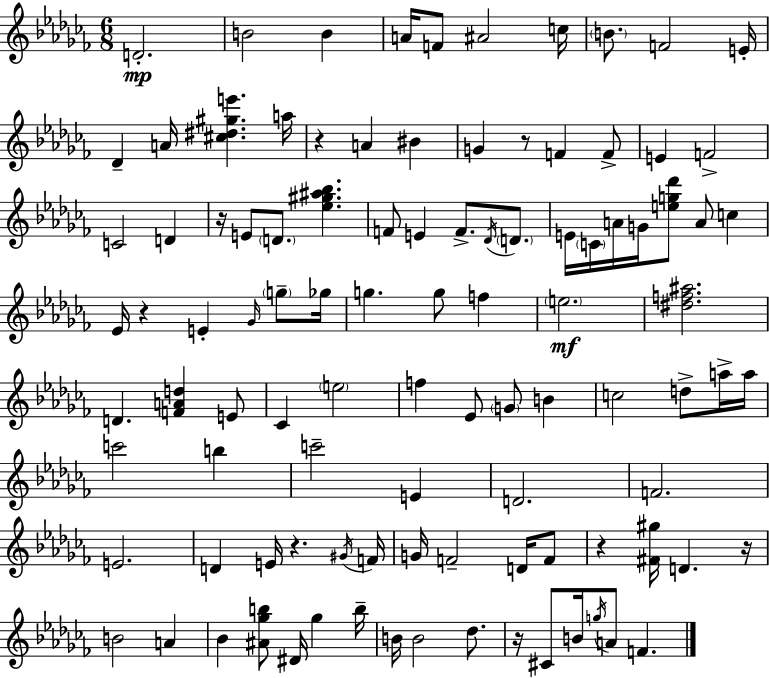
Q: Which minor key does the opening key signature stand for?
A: Ab minor